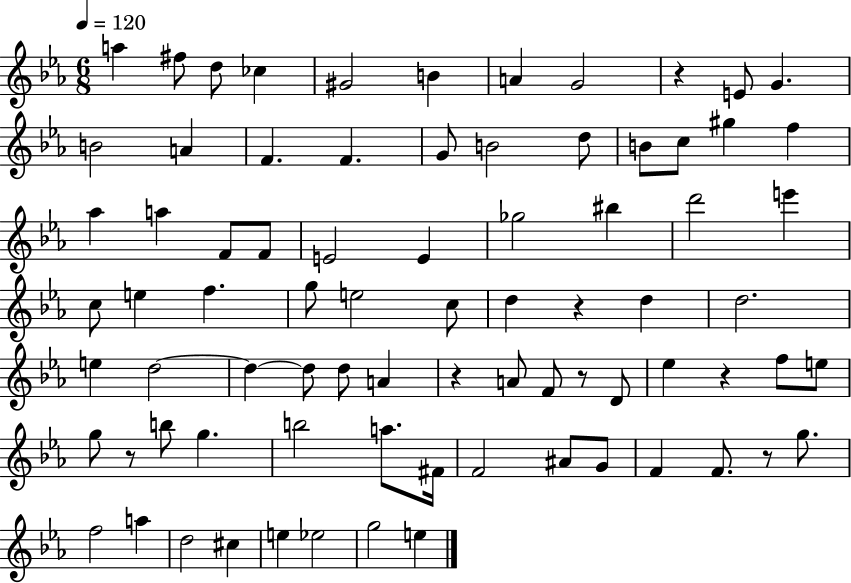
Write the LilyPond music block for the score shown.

{
  \clef treble
  \numericTimeSignature
  \time 6/8
  \key ees \major
  \tempo 4 = 120
  a''4 fis''8 d''8 ces''4 | gis'2 b'4 | a'4 g'2 | r4 e'8 g'4. | \break b'2 a'4 | f'4. f'4. | g'8 b'2 d''8 | b'8 c''8 gis''4 f''4 | \break aes''4 a''4 f'8 f'8 | e'2 e'4 | ges''2 bis''4 | d'''2 e'''4 | \break c''8 e''4 f''4. | g''8 e''2 c''8 | d''4 r4 d''4 | d''2. | \break e''4 d''2~ | d''4~ d''8 d''8 a'4 | r4 a'8 f'8 r8 d'8 | ees''4 r4 f''8 e''8 | \break g''8 r8 b''8 g''4. | b''2 a''8. fis'16 | f'2 ais'8 g'8 | f'4 f'8. r8 g''8. | \break f''2 a''4 | d''2 cis''4 | e''4 ees''2 | g''2 e''4 | \break \bar "|."
}